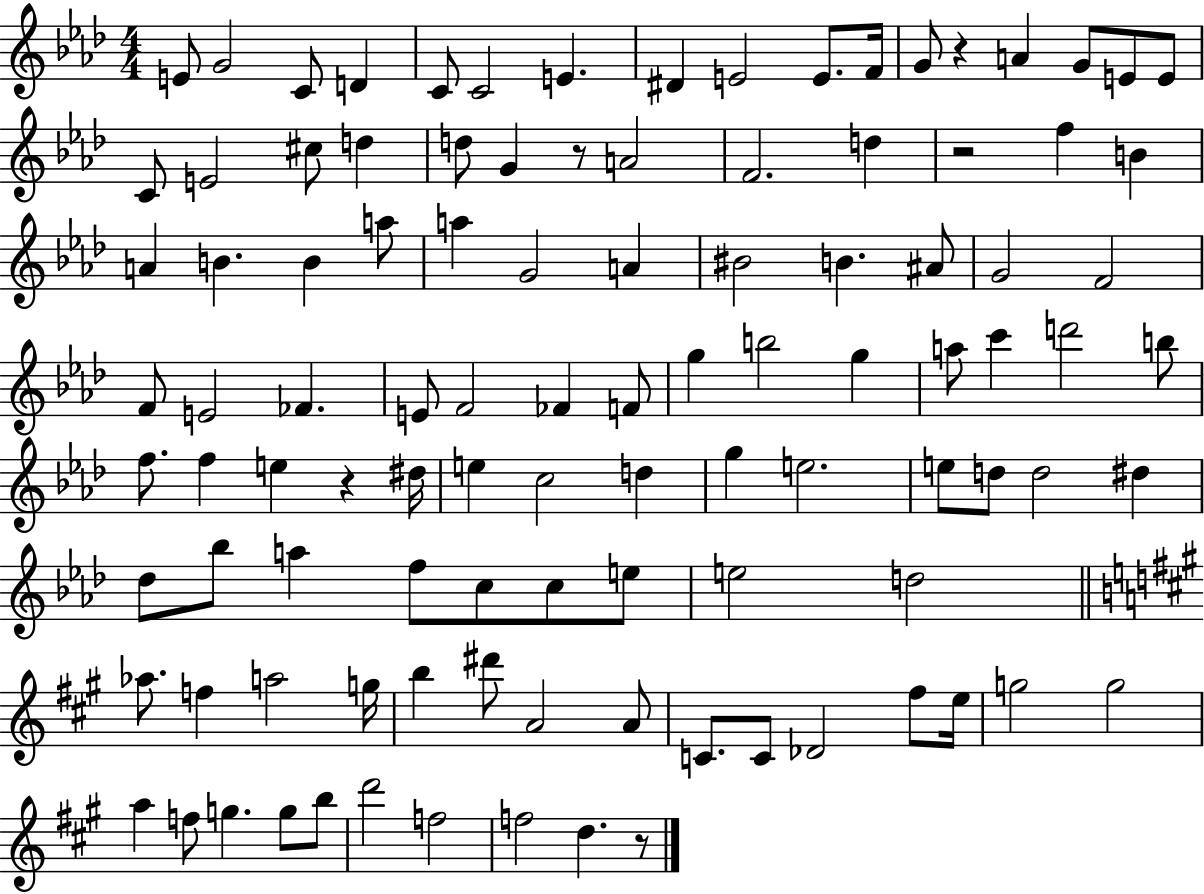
X:1
T:
M:4/4
L:1/8
K:Ab
=E G4 C =D2 | C C4 =E3 | ^D2 =E4 =E3/2 F/2 | G z2 =A2 G =E =E |
C =E4 ^c =d2 | =d G2 z =A4 | F6 =d2 | z4 f2 =B2 |
=A2 =B3 =B2 =a | =a2 G4 =A2 | ^B4 =B3 ^A | G4 F4 |
F =E4 _F3 | =E F4 _F2 =F | g2 =b4 g2 | =a c'2 =d'4 =b |
f3/2 f2 =e2 z2 ^d/2 | =e2 c4 =d2 | g2 =e6 | =e =d =d4 ^d2 |
d b =a2 f c c =e | =e4 =d4 ||
K:A
_a3/2 =f2 =a4 =g/2 | b2 ^d' A4 A | =C3/2 =C _D4 f e/2 | =g4 =g4 |
a2 =f =g3 =g b | d'4 =f4 | =f4 d3 z |]